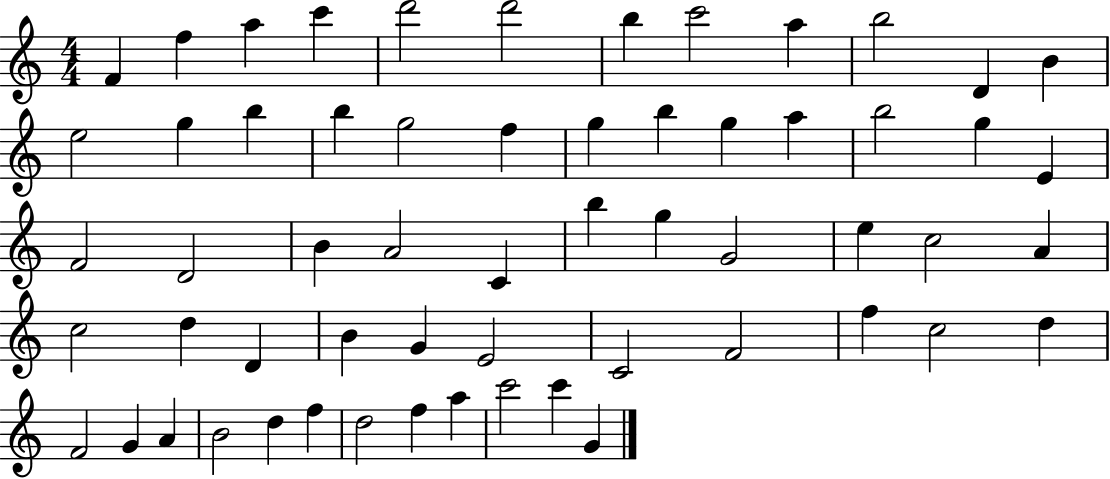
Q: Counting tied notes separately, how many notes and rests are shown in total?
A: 59